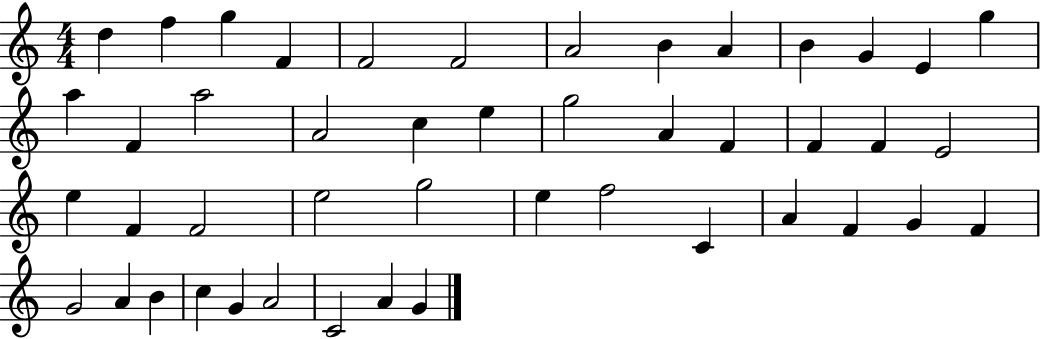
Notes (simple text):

D5/q F5/q G5/q F4/q F4/h F4/h A4/h B4/q A4/q B4/q G4/q E4/q G5/q A5/q F4/q A5/h A4/h C5/q E5/q G5/h A4/q F4/q F4/q F4/q E4/h E5/q F4/q F4/h E5/h G5/h E5/q F5/h C4/q A4/q F4/q G4/q F4/q G4/h A4/q B4/q C5/q G4/q A4/h C4/h A4/q G4/q